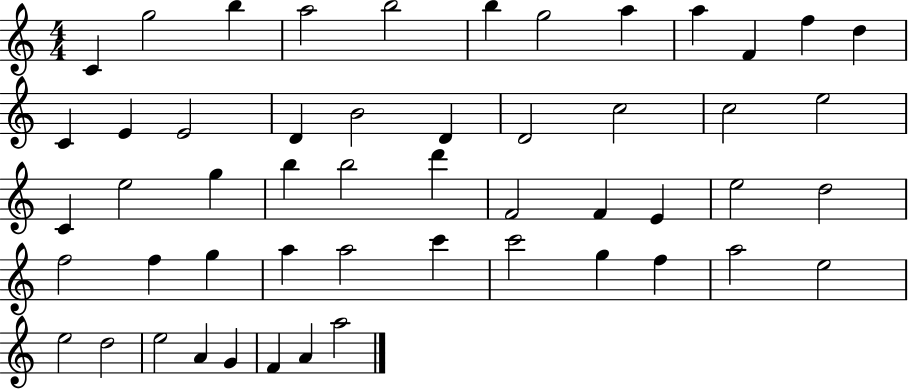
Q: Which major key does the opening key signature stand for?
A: C major